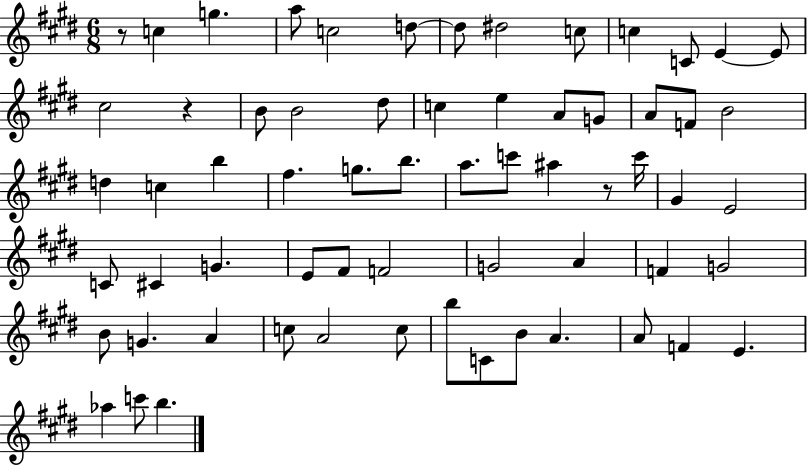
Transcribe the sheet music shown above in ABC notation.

X:1
T:
M:6/8
L:1/8
K:E
z =c2 =g3 | a =c4 =d- | =d ^d4 =c | =c2 =C E2- E |
c4 z2 | B B4 d | =c2 e2 A =G | A =F B4 |
=d2 =c2 b2 | f3 =g3/2 b3/2 | a3/2 =c' ^a2 z =c'/2 | G2 E4 |
=C ^C2 =G3 | E F =F4 | =G4 A2 | =F2 =G4 |
B =G3 A2 | =c A4 =c | b =C B A3 | A =F2 E3 |
_a2 =c' b3 |]